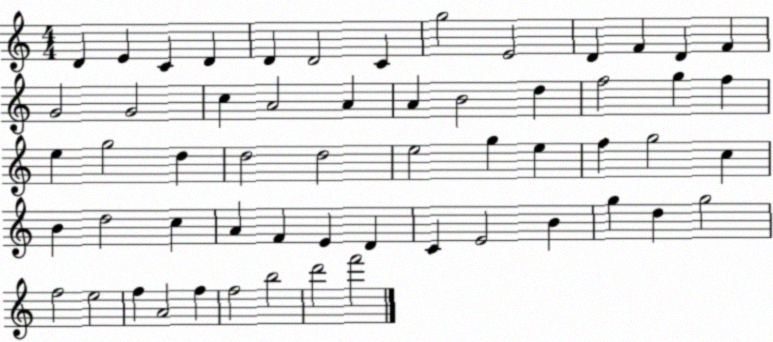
X:1
T:
M:4/4
L:1/8
K:C
D2 E2 C2 D2 | D2 D4 C2 | g4 E4 | D2 F2 D2 F2 |
G4 G4 | c2 A4 A2 | A2 B4 d2 | f4 g2 f2 |
e2 g4 d2 | d4 d4 | e4 g2 e2 | f2 g4 c2 |
B2 d4 c2 | A2 F2 E2 D2 | C2 E4 B2 | g2 d2 g4 |
f4 e4 | f2 A4 f2 | f4 b4 | d'4 f'4 |]